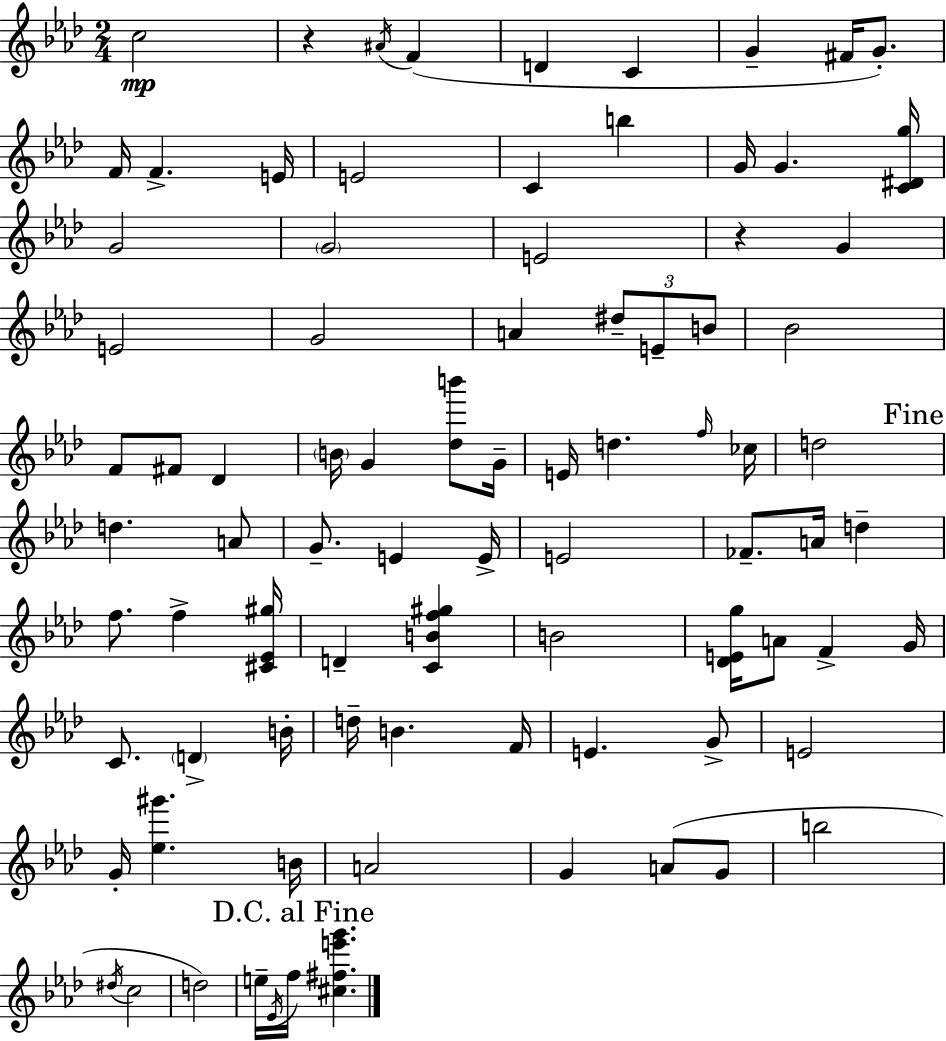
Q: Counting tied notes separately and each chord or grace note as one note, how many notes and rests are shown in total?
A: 85